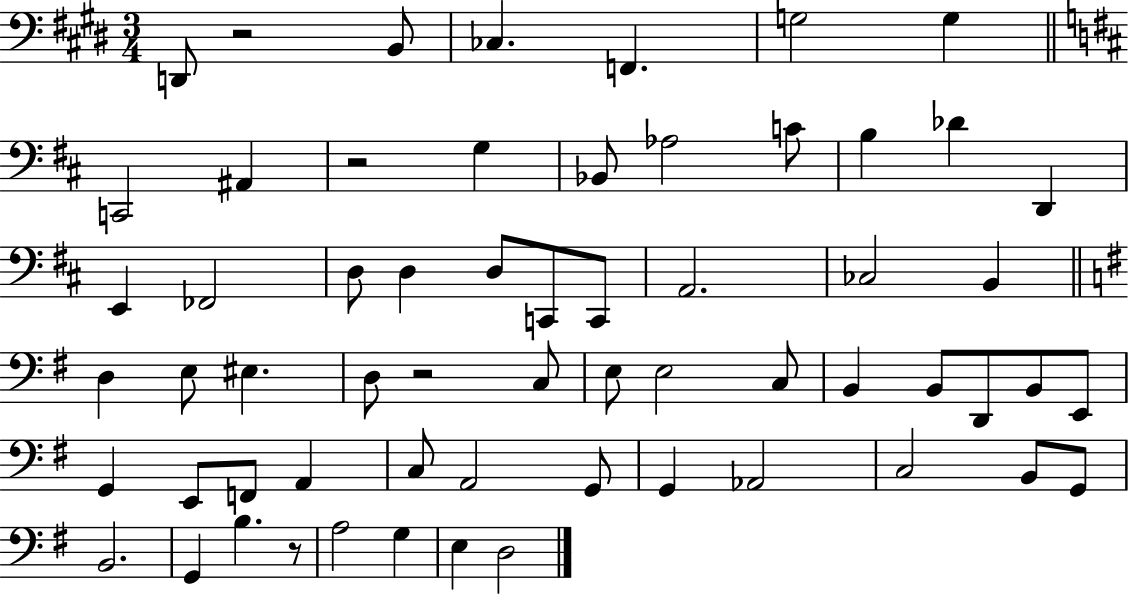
{
  \clef bass
  \numericTimeSignature
  \time 3/4
  \key e \major
  d,8 r2 b,8 | ces4. f,4. | g2 g4 | \bar "||" \break \key d \major c,2 ais,4 | r2 g4 | bes,8 aes2 c'8 | b4 des'4 d,4 | \break e,4 fes,2 | d8 d4 d8 c,8 c,8 | a,2. | ces2 b,4 | \break \bar "||" \break \key g \major d4 e8 eis4. | d8 r2 c8 | e8 e2 c8 | b,4 b,8 d,8 b,8 e,8 | \break g,4 e,8 f,8 a,4 | c8 a,2 g,8 | g,4 aes,2 | c2 b,8 g,8 | \break b,2. | g,4 b4. r8 | a2 g4 | e4 d2 | \break \bar "|."
}